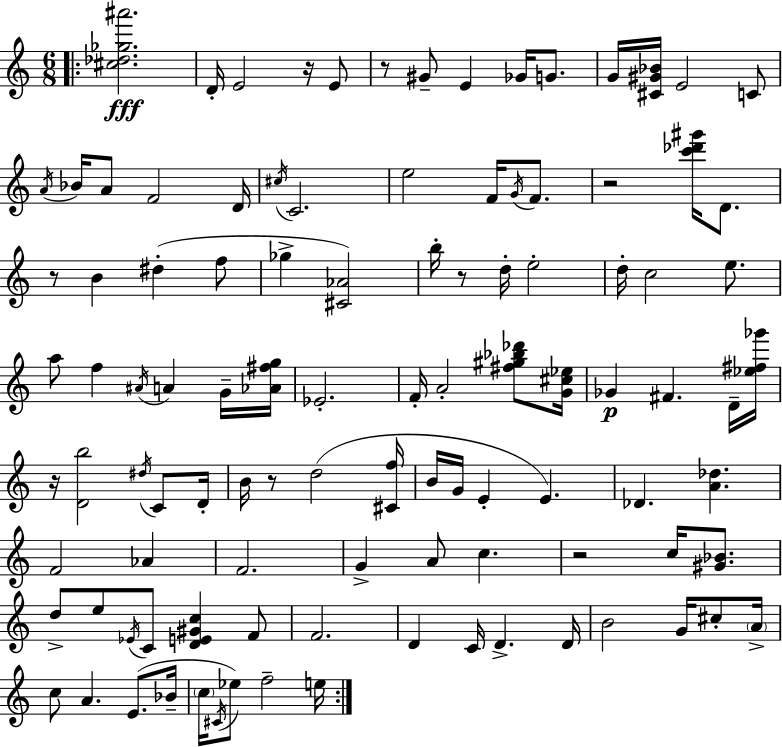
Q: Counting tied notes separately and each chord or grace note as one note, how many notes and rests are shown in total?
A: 104